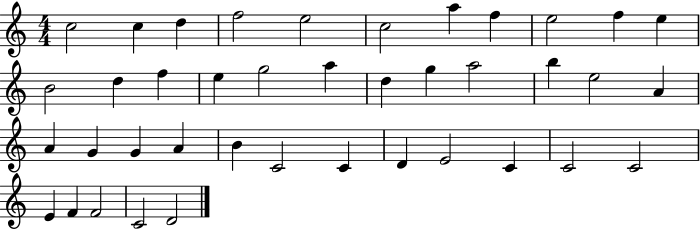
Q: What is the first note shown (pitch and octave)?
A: C5